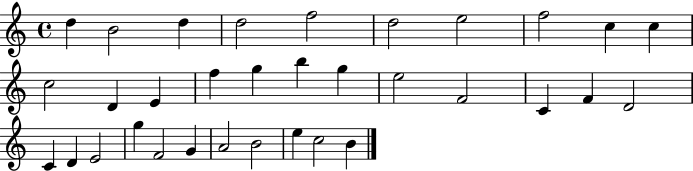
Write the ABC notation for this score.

X:1
T:
M:C
L:1/8
K:C
d2 B4 d2 | d4 f4 | d4 e4 | f4 c2 c2 |
c4 D2 E2 | f2 g2 b2 g2 | e4 F4 | C2 F2 D4 |
C2 D2 E4 | g2 F4 G2 | A4 B4 | e2 c4 B2 |]